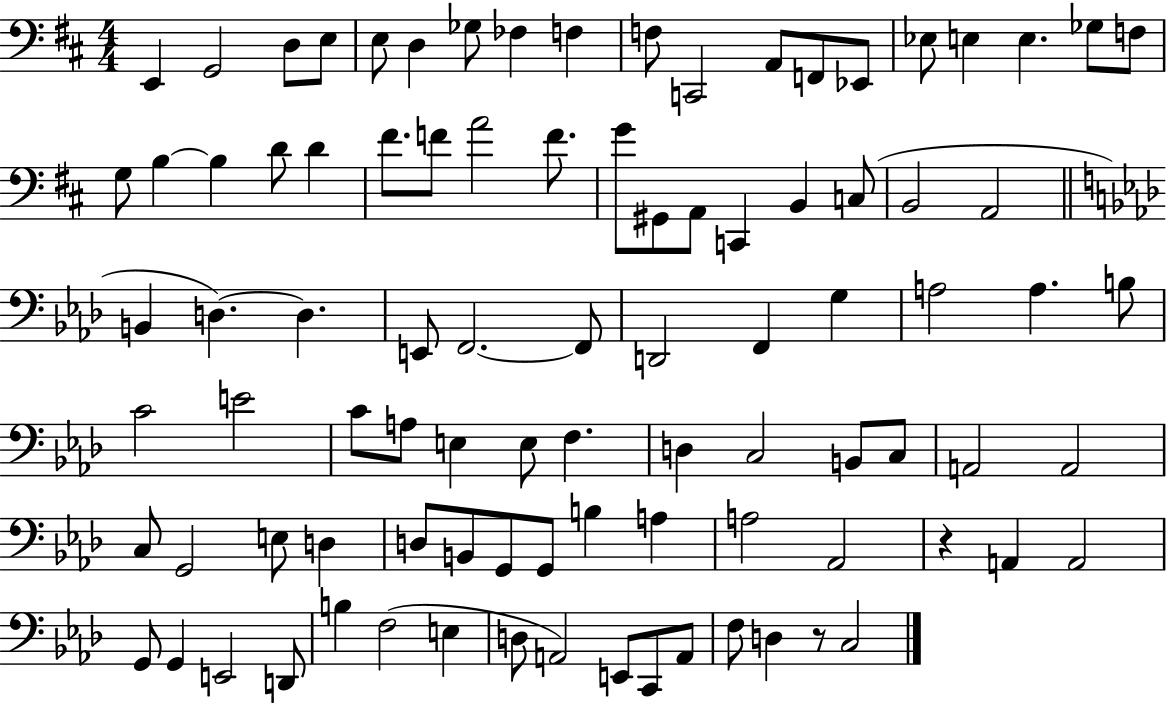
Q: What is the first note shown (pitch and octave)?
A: E2